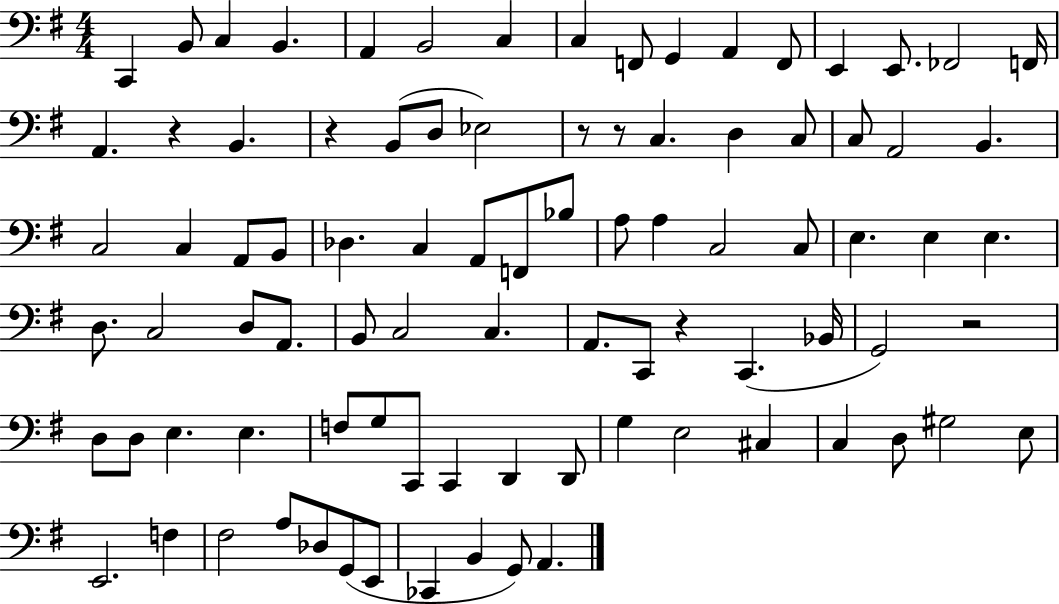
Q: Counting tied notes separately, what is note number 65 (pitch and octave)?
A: D2